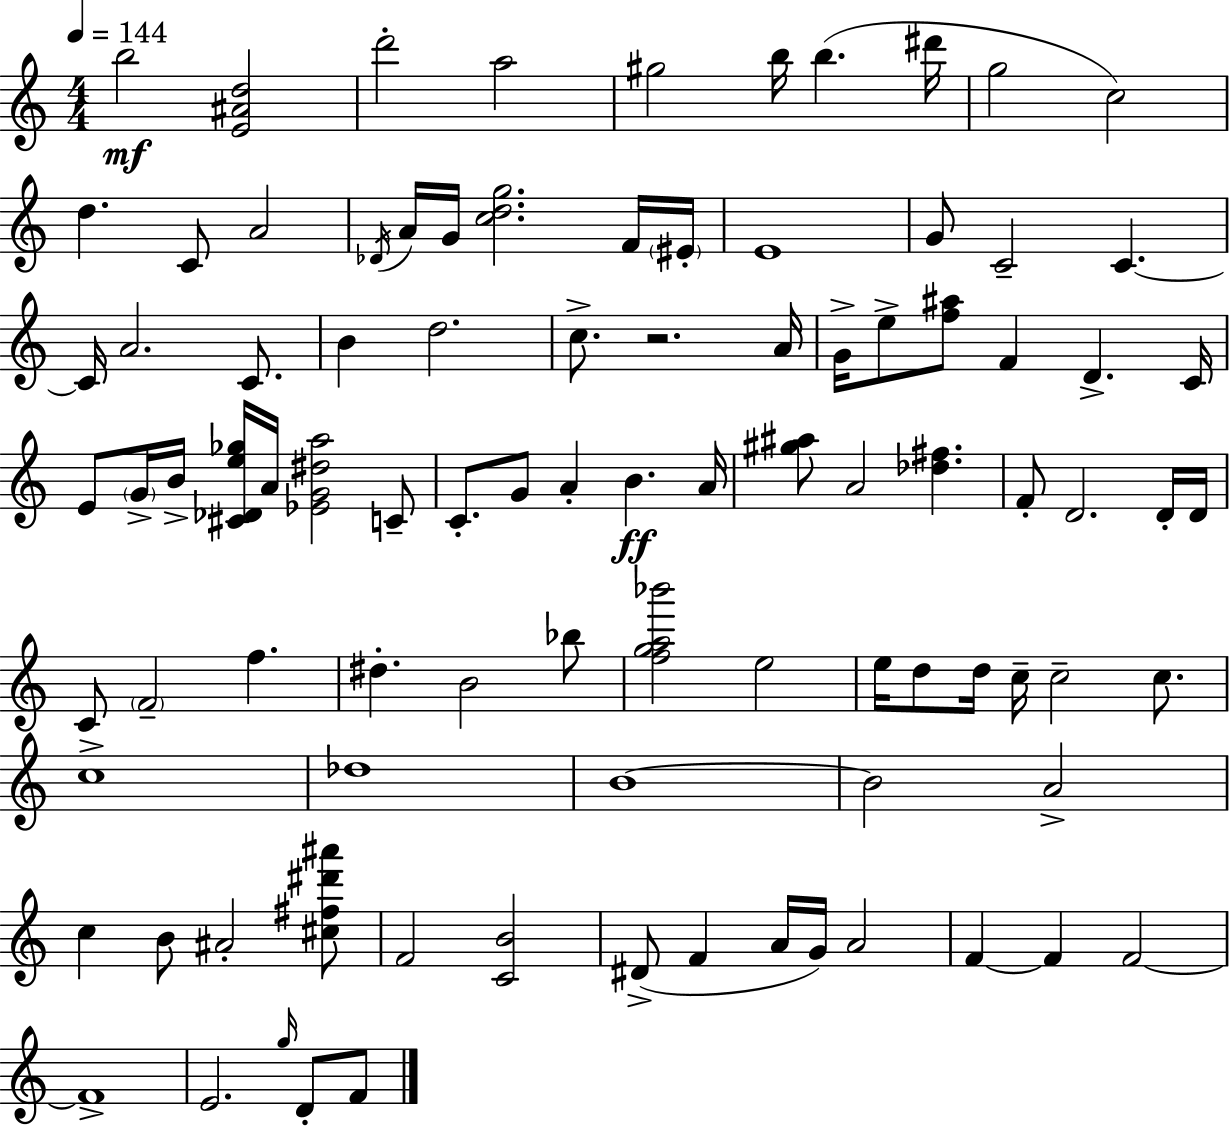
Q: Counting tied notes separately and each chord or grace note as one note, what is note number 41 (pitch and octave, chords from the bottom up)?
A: A4